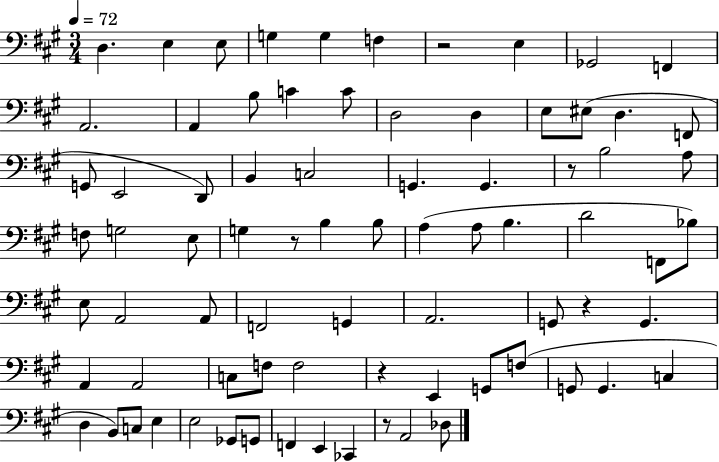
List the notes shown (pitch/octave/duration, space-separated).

D3/q. E3/q E3/e G3/q G3/q F3/q R/h E3/q Gb2/h F2/q A2/h. A2/q B3/e C4/q C4/e D3/h D3/q E3/e E#3/e D3/q. F2/e G2/e E2/h D2/e B2/q C3/h G2/q. G2/q. R/e B3/h A3/e F3/e G3/h E3/e G3/q R/e B3/q B3/e A3/q A3/e B3/q. D4/h F2/e Bb3/e E3/e A2/h A2/e F2/h G2/q A2/h. G2/e R/q G2/q. A2/q A2/h C3/e F3/e F3/h R/q E2/q G2/e F3/e G2/e G2/q. C3/q D3/q B2/e C3/e E3/q E3/h Gb2/e G2/e F2/q E2/q Cb2/q R/e A2/h Db3/e